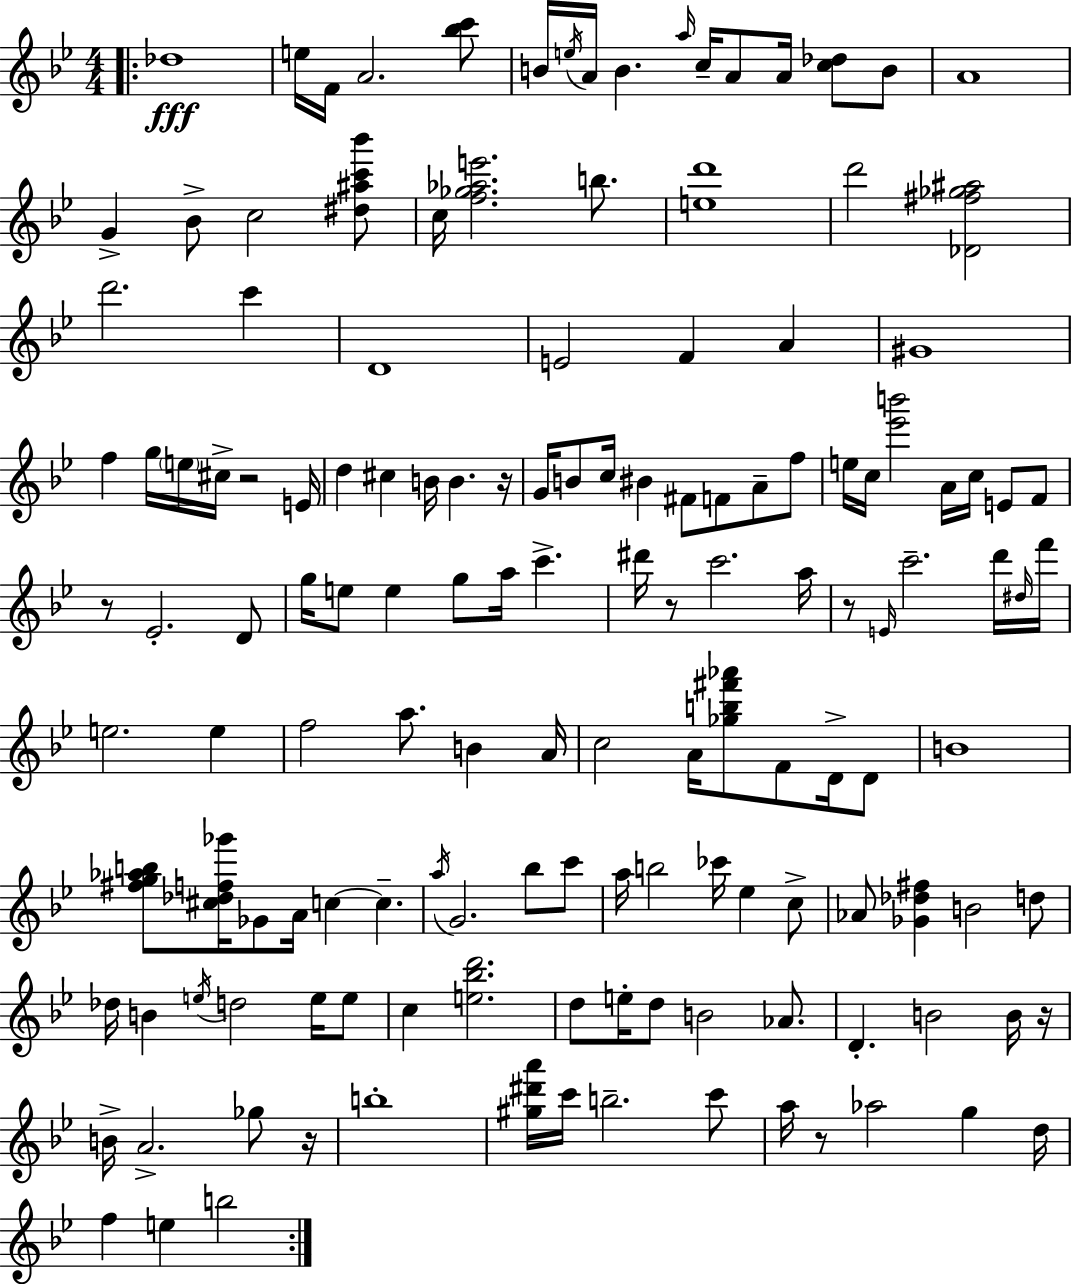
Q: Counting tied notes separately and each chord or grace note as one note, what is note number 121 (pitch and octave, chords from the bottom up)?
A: B4